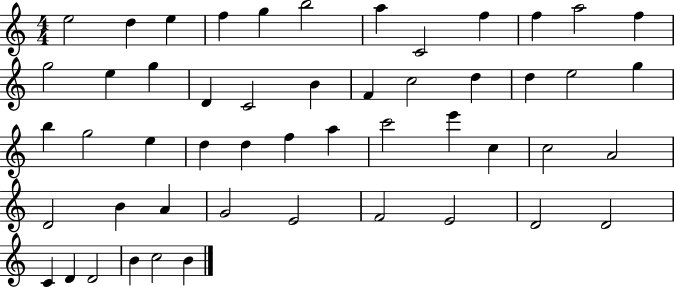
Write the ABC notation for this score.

X:1
T:
M:4/4
L:1/8
K:C
e4 d2 e2 | f2 g2 b4 | a2 C4 f2 | f2 a4 f2 |
g4 e2 g2 | D2 C4 B2 | F2 c4 d2 | d2 e4 g2 |
b2 g4 e2 | d2 d2 f2 a2 | c'4 e'2 c2 | c4 A4 |
D4 B2 A2 | G4 E4 | F4 E4 | D4 D4 |
C2 D2 D4 | B2 c4 B2 |]